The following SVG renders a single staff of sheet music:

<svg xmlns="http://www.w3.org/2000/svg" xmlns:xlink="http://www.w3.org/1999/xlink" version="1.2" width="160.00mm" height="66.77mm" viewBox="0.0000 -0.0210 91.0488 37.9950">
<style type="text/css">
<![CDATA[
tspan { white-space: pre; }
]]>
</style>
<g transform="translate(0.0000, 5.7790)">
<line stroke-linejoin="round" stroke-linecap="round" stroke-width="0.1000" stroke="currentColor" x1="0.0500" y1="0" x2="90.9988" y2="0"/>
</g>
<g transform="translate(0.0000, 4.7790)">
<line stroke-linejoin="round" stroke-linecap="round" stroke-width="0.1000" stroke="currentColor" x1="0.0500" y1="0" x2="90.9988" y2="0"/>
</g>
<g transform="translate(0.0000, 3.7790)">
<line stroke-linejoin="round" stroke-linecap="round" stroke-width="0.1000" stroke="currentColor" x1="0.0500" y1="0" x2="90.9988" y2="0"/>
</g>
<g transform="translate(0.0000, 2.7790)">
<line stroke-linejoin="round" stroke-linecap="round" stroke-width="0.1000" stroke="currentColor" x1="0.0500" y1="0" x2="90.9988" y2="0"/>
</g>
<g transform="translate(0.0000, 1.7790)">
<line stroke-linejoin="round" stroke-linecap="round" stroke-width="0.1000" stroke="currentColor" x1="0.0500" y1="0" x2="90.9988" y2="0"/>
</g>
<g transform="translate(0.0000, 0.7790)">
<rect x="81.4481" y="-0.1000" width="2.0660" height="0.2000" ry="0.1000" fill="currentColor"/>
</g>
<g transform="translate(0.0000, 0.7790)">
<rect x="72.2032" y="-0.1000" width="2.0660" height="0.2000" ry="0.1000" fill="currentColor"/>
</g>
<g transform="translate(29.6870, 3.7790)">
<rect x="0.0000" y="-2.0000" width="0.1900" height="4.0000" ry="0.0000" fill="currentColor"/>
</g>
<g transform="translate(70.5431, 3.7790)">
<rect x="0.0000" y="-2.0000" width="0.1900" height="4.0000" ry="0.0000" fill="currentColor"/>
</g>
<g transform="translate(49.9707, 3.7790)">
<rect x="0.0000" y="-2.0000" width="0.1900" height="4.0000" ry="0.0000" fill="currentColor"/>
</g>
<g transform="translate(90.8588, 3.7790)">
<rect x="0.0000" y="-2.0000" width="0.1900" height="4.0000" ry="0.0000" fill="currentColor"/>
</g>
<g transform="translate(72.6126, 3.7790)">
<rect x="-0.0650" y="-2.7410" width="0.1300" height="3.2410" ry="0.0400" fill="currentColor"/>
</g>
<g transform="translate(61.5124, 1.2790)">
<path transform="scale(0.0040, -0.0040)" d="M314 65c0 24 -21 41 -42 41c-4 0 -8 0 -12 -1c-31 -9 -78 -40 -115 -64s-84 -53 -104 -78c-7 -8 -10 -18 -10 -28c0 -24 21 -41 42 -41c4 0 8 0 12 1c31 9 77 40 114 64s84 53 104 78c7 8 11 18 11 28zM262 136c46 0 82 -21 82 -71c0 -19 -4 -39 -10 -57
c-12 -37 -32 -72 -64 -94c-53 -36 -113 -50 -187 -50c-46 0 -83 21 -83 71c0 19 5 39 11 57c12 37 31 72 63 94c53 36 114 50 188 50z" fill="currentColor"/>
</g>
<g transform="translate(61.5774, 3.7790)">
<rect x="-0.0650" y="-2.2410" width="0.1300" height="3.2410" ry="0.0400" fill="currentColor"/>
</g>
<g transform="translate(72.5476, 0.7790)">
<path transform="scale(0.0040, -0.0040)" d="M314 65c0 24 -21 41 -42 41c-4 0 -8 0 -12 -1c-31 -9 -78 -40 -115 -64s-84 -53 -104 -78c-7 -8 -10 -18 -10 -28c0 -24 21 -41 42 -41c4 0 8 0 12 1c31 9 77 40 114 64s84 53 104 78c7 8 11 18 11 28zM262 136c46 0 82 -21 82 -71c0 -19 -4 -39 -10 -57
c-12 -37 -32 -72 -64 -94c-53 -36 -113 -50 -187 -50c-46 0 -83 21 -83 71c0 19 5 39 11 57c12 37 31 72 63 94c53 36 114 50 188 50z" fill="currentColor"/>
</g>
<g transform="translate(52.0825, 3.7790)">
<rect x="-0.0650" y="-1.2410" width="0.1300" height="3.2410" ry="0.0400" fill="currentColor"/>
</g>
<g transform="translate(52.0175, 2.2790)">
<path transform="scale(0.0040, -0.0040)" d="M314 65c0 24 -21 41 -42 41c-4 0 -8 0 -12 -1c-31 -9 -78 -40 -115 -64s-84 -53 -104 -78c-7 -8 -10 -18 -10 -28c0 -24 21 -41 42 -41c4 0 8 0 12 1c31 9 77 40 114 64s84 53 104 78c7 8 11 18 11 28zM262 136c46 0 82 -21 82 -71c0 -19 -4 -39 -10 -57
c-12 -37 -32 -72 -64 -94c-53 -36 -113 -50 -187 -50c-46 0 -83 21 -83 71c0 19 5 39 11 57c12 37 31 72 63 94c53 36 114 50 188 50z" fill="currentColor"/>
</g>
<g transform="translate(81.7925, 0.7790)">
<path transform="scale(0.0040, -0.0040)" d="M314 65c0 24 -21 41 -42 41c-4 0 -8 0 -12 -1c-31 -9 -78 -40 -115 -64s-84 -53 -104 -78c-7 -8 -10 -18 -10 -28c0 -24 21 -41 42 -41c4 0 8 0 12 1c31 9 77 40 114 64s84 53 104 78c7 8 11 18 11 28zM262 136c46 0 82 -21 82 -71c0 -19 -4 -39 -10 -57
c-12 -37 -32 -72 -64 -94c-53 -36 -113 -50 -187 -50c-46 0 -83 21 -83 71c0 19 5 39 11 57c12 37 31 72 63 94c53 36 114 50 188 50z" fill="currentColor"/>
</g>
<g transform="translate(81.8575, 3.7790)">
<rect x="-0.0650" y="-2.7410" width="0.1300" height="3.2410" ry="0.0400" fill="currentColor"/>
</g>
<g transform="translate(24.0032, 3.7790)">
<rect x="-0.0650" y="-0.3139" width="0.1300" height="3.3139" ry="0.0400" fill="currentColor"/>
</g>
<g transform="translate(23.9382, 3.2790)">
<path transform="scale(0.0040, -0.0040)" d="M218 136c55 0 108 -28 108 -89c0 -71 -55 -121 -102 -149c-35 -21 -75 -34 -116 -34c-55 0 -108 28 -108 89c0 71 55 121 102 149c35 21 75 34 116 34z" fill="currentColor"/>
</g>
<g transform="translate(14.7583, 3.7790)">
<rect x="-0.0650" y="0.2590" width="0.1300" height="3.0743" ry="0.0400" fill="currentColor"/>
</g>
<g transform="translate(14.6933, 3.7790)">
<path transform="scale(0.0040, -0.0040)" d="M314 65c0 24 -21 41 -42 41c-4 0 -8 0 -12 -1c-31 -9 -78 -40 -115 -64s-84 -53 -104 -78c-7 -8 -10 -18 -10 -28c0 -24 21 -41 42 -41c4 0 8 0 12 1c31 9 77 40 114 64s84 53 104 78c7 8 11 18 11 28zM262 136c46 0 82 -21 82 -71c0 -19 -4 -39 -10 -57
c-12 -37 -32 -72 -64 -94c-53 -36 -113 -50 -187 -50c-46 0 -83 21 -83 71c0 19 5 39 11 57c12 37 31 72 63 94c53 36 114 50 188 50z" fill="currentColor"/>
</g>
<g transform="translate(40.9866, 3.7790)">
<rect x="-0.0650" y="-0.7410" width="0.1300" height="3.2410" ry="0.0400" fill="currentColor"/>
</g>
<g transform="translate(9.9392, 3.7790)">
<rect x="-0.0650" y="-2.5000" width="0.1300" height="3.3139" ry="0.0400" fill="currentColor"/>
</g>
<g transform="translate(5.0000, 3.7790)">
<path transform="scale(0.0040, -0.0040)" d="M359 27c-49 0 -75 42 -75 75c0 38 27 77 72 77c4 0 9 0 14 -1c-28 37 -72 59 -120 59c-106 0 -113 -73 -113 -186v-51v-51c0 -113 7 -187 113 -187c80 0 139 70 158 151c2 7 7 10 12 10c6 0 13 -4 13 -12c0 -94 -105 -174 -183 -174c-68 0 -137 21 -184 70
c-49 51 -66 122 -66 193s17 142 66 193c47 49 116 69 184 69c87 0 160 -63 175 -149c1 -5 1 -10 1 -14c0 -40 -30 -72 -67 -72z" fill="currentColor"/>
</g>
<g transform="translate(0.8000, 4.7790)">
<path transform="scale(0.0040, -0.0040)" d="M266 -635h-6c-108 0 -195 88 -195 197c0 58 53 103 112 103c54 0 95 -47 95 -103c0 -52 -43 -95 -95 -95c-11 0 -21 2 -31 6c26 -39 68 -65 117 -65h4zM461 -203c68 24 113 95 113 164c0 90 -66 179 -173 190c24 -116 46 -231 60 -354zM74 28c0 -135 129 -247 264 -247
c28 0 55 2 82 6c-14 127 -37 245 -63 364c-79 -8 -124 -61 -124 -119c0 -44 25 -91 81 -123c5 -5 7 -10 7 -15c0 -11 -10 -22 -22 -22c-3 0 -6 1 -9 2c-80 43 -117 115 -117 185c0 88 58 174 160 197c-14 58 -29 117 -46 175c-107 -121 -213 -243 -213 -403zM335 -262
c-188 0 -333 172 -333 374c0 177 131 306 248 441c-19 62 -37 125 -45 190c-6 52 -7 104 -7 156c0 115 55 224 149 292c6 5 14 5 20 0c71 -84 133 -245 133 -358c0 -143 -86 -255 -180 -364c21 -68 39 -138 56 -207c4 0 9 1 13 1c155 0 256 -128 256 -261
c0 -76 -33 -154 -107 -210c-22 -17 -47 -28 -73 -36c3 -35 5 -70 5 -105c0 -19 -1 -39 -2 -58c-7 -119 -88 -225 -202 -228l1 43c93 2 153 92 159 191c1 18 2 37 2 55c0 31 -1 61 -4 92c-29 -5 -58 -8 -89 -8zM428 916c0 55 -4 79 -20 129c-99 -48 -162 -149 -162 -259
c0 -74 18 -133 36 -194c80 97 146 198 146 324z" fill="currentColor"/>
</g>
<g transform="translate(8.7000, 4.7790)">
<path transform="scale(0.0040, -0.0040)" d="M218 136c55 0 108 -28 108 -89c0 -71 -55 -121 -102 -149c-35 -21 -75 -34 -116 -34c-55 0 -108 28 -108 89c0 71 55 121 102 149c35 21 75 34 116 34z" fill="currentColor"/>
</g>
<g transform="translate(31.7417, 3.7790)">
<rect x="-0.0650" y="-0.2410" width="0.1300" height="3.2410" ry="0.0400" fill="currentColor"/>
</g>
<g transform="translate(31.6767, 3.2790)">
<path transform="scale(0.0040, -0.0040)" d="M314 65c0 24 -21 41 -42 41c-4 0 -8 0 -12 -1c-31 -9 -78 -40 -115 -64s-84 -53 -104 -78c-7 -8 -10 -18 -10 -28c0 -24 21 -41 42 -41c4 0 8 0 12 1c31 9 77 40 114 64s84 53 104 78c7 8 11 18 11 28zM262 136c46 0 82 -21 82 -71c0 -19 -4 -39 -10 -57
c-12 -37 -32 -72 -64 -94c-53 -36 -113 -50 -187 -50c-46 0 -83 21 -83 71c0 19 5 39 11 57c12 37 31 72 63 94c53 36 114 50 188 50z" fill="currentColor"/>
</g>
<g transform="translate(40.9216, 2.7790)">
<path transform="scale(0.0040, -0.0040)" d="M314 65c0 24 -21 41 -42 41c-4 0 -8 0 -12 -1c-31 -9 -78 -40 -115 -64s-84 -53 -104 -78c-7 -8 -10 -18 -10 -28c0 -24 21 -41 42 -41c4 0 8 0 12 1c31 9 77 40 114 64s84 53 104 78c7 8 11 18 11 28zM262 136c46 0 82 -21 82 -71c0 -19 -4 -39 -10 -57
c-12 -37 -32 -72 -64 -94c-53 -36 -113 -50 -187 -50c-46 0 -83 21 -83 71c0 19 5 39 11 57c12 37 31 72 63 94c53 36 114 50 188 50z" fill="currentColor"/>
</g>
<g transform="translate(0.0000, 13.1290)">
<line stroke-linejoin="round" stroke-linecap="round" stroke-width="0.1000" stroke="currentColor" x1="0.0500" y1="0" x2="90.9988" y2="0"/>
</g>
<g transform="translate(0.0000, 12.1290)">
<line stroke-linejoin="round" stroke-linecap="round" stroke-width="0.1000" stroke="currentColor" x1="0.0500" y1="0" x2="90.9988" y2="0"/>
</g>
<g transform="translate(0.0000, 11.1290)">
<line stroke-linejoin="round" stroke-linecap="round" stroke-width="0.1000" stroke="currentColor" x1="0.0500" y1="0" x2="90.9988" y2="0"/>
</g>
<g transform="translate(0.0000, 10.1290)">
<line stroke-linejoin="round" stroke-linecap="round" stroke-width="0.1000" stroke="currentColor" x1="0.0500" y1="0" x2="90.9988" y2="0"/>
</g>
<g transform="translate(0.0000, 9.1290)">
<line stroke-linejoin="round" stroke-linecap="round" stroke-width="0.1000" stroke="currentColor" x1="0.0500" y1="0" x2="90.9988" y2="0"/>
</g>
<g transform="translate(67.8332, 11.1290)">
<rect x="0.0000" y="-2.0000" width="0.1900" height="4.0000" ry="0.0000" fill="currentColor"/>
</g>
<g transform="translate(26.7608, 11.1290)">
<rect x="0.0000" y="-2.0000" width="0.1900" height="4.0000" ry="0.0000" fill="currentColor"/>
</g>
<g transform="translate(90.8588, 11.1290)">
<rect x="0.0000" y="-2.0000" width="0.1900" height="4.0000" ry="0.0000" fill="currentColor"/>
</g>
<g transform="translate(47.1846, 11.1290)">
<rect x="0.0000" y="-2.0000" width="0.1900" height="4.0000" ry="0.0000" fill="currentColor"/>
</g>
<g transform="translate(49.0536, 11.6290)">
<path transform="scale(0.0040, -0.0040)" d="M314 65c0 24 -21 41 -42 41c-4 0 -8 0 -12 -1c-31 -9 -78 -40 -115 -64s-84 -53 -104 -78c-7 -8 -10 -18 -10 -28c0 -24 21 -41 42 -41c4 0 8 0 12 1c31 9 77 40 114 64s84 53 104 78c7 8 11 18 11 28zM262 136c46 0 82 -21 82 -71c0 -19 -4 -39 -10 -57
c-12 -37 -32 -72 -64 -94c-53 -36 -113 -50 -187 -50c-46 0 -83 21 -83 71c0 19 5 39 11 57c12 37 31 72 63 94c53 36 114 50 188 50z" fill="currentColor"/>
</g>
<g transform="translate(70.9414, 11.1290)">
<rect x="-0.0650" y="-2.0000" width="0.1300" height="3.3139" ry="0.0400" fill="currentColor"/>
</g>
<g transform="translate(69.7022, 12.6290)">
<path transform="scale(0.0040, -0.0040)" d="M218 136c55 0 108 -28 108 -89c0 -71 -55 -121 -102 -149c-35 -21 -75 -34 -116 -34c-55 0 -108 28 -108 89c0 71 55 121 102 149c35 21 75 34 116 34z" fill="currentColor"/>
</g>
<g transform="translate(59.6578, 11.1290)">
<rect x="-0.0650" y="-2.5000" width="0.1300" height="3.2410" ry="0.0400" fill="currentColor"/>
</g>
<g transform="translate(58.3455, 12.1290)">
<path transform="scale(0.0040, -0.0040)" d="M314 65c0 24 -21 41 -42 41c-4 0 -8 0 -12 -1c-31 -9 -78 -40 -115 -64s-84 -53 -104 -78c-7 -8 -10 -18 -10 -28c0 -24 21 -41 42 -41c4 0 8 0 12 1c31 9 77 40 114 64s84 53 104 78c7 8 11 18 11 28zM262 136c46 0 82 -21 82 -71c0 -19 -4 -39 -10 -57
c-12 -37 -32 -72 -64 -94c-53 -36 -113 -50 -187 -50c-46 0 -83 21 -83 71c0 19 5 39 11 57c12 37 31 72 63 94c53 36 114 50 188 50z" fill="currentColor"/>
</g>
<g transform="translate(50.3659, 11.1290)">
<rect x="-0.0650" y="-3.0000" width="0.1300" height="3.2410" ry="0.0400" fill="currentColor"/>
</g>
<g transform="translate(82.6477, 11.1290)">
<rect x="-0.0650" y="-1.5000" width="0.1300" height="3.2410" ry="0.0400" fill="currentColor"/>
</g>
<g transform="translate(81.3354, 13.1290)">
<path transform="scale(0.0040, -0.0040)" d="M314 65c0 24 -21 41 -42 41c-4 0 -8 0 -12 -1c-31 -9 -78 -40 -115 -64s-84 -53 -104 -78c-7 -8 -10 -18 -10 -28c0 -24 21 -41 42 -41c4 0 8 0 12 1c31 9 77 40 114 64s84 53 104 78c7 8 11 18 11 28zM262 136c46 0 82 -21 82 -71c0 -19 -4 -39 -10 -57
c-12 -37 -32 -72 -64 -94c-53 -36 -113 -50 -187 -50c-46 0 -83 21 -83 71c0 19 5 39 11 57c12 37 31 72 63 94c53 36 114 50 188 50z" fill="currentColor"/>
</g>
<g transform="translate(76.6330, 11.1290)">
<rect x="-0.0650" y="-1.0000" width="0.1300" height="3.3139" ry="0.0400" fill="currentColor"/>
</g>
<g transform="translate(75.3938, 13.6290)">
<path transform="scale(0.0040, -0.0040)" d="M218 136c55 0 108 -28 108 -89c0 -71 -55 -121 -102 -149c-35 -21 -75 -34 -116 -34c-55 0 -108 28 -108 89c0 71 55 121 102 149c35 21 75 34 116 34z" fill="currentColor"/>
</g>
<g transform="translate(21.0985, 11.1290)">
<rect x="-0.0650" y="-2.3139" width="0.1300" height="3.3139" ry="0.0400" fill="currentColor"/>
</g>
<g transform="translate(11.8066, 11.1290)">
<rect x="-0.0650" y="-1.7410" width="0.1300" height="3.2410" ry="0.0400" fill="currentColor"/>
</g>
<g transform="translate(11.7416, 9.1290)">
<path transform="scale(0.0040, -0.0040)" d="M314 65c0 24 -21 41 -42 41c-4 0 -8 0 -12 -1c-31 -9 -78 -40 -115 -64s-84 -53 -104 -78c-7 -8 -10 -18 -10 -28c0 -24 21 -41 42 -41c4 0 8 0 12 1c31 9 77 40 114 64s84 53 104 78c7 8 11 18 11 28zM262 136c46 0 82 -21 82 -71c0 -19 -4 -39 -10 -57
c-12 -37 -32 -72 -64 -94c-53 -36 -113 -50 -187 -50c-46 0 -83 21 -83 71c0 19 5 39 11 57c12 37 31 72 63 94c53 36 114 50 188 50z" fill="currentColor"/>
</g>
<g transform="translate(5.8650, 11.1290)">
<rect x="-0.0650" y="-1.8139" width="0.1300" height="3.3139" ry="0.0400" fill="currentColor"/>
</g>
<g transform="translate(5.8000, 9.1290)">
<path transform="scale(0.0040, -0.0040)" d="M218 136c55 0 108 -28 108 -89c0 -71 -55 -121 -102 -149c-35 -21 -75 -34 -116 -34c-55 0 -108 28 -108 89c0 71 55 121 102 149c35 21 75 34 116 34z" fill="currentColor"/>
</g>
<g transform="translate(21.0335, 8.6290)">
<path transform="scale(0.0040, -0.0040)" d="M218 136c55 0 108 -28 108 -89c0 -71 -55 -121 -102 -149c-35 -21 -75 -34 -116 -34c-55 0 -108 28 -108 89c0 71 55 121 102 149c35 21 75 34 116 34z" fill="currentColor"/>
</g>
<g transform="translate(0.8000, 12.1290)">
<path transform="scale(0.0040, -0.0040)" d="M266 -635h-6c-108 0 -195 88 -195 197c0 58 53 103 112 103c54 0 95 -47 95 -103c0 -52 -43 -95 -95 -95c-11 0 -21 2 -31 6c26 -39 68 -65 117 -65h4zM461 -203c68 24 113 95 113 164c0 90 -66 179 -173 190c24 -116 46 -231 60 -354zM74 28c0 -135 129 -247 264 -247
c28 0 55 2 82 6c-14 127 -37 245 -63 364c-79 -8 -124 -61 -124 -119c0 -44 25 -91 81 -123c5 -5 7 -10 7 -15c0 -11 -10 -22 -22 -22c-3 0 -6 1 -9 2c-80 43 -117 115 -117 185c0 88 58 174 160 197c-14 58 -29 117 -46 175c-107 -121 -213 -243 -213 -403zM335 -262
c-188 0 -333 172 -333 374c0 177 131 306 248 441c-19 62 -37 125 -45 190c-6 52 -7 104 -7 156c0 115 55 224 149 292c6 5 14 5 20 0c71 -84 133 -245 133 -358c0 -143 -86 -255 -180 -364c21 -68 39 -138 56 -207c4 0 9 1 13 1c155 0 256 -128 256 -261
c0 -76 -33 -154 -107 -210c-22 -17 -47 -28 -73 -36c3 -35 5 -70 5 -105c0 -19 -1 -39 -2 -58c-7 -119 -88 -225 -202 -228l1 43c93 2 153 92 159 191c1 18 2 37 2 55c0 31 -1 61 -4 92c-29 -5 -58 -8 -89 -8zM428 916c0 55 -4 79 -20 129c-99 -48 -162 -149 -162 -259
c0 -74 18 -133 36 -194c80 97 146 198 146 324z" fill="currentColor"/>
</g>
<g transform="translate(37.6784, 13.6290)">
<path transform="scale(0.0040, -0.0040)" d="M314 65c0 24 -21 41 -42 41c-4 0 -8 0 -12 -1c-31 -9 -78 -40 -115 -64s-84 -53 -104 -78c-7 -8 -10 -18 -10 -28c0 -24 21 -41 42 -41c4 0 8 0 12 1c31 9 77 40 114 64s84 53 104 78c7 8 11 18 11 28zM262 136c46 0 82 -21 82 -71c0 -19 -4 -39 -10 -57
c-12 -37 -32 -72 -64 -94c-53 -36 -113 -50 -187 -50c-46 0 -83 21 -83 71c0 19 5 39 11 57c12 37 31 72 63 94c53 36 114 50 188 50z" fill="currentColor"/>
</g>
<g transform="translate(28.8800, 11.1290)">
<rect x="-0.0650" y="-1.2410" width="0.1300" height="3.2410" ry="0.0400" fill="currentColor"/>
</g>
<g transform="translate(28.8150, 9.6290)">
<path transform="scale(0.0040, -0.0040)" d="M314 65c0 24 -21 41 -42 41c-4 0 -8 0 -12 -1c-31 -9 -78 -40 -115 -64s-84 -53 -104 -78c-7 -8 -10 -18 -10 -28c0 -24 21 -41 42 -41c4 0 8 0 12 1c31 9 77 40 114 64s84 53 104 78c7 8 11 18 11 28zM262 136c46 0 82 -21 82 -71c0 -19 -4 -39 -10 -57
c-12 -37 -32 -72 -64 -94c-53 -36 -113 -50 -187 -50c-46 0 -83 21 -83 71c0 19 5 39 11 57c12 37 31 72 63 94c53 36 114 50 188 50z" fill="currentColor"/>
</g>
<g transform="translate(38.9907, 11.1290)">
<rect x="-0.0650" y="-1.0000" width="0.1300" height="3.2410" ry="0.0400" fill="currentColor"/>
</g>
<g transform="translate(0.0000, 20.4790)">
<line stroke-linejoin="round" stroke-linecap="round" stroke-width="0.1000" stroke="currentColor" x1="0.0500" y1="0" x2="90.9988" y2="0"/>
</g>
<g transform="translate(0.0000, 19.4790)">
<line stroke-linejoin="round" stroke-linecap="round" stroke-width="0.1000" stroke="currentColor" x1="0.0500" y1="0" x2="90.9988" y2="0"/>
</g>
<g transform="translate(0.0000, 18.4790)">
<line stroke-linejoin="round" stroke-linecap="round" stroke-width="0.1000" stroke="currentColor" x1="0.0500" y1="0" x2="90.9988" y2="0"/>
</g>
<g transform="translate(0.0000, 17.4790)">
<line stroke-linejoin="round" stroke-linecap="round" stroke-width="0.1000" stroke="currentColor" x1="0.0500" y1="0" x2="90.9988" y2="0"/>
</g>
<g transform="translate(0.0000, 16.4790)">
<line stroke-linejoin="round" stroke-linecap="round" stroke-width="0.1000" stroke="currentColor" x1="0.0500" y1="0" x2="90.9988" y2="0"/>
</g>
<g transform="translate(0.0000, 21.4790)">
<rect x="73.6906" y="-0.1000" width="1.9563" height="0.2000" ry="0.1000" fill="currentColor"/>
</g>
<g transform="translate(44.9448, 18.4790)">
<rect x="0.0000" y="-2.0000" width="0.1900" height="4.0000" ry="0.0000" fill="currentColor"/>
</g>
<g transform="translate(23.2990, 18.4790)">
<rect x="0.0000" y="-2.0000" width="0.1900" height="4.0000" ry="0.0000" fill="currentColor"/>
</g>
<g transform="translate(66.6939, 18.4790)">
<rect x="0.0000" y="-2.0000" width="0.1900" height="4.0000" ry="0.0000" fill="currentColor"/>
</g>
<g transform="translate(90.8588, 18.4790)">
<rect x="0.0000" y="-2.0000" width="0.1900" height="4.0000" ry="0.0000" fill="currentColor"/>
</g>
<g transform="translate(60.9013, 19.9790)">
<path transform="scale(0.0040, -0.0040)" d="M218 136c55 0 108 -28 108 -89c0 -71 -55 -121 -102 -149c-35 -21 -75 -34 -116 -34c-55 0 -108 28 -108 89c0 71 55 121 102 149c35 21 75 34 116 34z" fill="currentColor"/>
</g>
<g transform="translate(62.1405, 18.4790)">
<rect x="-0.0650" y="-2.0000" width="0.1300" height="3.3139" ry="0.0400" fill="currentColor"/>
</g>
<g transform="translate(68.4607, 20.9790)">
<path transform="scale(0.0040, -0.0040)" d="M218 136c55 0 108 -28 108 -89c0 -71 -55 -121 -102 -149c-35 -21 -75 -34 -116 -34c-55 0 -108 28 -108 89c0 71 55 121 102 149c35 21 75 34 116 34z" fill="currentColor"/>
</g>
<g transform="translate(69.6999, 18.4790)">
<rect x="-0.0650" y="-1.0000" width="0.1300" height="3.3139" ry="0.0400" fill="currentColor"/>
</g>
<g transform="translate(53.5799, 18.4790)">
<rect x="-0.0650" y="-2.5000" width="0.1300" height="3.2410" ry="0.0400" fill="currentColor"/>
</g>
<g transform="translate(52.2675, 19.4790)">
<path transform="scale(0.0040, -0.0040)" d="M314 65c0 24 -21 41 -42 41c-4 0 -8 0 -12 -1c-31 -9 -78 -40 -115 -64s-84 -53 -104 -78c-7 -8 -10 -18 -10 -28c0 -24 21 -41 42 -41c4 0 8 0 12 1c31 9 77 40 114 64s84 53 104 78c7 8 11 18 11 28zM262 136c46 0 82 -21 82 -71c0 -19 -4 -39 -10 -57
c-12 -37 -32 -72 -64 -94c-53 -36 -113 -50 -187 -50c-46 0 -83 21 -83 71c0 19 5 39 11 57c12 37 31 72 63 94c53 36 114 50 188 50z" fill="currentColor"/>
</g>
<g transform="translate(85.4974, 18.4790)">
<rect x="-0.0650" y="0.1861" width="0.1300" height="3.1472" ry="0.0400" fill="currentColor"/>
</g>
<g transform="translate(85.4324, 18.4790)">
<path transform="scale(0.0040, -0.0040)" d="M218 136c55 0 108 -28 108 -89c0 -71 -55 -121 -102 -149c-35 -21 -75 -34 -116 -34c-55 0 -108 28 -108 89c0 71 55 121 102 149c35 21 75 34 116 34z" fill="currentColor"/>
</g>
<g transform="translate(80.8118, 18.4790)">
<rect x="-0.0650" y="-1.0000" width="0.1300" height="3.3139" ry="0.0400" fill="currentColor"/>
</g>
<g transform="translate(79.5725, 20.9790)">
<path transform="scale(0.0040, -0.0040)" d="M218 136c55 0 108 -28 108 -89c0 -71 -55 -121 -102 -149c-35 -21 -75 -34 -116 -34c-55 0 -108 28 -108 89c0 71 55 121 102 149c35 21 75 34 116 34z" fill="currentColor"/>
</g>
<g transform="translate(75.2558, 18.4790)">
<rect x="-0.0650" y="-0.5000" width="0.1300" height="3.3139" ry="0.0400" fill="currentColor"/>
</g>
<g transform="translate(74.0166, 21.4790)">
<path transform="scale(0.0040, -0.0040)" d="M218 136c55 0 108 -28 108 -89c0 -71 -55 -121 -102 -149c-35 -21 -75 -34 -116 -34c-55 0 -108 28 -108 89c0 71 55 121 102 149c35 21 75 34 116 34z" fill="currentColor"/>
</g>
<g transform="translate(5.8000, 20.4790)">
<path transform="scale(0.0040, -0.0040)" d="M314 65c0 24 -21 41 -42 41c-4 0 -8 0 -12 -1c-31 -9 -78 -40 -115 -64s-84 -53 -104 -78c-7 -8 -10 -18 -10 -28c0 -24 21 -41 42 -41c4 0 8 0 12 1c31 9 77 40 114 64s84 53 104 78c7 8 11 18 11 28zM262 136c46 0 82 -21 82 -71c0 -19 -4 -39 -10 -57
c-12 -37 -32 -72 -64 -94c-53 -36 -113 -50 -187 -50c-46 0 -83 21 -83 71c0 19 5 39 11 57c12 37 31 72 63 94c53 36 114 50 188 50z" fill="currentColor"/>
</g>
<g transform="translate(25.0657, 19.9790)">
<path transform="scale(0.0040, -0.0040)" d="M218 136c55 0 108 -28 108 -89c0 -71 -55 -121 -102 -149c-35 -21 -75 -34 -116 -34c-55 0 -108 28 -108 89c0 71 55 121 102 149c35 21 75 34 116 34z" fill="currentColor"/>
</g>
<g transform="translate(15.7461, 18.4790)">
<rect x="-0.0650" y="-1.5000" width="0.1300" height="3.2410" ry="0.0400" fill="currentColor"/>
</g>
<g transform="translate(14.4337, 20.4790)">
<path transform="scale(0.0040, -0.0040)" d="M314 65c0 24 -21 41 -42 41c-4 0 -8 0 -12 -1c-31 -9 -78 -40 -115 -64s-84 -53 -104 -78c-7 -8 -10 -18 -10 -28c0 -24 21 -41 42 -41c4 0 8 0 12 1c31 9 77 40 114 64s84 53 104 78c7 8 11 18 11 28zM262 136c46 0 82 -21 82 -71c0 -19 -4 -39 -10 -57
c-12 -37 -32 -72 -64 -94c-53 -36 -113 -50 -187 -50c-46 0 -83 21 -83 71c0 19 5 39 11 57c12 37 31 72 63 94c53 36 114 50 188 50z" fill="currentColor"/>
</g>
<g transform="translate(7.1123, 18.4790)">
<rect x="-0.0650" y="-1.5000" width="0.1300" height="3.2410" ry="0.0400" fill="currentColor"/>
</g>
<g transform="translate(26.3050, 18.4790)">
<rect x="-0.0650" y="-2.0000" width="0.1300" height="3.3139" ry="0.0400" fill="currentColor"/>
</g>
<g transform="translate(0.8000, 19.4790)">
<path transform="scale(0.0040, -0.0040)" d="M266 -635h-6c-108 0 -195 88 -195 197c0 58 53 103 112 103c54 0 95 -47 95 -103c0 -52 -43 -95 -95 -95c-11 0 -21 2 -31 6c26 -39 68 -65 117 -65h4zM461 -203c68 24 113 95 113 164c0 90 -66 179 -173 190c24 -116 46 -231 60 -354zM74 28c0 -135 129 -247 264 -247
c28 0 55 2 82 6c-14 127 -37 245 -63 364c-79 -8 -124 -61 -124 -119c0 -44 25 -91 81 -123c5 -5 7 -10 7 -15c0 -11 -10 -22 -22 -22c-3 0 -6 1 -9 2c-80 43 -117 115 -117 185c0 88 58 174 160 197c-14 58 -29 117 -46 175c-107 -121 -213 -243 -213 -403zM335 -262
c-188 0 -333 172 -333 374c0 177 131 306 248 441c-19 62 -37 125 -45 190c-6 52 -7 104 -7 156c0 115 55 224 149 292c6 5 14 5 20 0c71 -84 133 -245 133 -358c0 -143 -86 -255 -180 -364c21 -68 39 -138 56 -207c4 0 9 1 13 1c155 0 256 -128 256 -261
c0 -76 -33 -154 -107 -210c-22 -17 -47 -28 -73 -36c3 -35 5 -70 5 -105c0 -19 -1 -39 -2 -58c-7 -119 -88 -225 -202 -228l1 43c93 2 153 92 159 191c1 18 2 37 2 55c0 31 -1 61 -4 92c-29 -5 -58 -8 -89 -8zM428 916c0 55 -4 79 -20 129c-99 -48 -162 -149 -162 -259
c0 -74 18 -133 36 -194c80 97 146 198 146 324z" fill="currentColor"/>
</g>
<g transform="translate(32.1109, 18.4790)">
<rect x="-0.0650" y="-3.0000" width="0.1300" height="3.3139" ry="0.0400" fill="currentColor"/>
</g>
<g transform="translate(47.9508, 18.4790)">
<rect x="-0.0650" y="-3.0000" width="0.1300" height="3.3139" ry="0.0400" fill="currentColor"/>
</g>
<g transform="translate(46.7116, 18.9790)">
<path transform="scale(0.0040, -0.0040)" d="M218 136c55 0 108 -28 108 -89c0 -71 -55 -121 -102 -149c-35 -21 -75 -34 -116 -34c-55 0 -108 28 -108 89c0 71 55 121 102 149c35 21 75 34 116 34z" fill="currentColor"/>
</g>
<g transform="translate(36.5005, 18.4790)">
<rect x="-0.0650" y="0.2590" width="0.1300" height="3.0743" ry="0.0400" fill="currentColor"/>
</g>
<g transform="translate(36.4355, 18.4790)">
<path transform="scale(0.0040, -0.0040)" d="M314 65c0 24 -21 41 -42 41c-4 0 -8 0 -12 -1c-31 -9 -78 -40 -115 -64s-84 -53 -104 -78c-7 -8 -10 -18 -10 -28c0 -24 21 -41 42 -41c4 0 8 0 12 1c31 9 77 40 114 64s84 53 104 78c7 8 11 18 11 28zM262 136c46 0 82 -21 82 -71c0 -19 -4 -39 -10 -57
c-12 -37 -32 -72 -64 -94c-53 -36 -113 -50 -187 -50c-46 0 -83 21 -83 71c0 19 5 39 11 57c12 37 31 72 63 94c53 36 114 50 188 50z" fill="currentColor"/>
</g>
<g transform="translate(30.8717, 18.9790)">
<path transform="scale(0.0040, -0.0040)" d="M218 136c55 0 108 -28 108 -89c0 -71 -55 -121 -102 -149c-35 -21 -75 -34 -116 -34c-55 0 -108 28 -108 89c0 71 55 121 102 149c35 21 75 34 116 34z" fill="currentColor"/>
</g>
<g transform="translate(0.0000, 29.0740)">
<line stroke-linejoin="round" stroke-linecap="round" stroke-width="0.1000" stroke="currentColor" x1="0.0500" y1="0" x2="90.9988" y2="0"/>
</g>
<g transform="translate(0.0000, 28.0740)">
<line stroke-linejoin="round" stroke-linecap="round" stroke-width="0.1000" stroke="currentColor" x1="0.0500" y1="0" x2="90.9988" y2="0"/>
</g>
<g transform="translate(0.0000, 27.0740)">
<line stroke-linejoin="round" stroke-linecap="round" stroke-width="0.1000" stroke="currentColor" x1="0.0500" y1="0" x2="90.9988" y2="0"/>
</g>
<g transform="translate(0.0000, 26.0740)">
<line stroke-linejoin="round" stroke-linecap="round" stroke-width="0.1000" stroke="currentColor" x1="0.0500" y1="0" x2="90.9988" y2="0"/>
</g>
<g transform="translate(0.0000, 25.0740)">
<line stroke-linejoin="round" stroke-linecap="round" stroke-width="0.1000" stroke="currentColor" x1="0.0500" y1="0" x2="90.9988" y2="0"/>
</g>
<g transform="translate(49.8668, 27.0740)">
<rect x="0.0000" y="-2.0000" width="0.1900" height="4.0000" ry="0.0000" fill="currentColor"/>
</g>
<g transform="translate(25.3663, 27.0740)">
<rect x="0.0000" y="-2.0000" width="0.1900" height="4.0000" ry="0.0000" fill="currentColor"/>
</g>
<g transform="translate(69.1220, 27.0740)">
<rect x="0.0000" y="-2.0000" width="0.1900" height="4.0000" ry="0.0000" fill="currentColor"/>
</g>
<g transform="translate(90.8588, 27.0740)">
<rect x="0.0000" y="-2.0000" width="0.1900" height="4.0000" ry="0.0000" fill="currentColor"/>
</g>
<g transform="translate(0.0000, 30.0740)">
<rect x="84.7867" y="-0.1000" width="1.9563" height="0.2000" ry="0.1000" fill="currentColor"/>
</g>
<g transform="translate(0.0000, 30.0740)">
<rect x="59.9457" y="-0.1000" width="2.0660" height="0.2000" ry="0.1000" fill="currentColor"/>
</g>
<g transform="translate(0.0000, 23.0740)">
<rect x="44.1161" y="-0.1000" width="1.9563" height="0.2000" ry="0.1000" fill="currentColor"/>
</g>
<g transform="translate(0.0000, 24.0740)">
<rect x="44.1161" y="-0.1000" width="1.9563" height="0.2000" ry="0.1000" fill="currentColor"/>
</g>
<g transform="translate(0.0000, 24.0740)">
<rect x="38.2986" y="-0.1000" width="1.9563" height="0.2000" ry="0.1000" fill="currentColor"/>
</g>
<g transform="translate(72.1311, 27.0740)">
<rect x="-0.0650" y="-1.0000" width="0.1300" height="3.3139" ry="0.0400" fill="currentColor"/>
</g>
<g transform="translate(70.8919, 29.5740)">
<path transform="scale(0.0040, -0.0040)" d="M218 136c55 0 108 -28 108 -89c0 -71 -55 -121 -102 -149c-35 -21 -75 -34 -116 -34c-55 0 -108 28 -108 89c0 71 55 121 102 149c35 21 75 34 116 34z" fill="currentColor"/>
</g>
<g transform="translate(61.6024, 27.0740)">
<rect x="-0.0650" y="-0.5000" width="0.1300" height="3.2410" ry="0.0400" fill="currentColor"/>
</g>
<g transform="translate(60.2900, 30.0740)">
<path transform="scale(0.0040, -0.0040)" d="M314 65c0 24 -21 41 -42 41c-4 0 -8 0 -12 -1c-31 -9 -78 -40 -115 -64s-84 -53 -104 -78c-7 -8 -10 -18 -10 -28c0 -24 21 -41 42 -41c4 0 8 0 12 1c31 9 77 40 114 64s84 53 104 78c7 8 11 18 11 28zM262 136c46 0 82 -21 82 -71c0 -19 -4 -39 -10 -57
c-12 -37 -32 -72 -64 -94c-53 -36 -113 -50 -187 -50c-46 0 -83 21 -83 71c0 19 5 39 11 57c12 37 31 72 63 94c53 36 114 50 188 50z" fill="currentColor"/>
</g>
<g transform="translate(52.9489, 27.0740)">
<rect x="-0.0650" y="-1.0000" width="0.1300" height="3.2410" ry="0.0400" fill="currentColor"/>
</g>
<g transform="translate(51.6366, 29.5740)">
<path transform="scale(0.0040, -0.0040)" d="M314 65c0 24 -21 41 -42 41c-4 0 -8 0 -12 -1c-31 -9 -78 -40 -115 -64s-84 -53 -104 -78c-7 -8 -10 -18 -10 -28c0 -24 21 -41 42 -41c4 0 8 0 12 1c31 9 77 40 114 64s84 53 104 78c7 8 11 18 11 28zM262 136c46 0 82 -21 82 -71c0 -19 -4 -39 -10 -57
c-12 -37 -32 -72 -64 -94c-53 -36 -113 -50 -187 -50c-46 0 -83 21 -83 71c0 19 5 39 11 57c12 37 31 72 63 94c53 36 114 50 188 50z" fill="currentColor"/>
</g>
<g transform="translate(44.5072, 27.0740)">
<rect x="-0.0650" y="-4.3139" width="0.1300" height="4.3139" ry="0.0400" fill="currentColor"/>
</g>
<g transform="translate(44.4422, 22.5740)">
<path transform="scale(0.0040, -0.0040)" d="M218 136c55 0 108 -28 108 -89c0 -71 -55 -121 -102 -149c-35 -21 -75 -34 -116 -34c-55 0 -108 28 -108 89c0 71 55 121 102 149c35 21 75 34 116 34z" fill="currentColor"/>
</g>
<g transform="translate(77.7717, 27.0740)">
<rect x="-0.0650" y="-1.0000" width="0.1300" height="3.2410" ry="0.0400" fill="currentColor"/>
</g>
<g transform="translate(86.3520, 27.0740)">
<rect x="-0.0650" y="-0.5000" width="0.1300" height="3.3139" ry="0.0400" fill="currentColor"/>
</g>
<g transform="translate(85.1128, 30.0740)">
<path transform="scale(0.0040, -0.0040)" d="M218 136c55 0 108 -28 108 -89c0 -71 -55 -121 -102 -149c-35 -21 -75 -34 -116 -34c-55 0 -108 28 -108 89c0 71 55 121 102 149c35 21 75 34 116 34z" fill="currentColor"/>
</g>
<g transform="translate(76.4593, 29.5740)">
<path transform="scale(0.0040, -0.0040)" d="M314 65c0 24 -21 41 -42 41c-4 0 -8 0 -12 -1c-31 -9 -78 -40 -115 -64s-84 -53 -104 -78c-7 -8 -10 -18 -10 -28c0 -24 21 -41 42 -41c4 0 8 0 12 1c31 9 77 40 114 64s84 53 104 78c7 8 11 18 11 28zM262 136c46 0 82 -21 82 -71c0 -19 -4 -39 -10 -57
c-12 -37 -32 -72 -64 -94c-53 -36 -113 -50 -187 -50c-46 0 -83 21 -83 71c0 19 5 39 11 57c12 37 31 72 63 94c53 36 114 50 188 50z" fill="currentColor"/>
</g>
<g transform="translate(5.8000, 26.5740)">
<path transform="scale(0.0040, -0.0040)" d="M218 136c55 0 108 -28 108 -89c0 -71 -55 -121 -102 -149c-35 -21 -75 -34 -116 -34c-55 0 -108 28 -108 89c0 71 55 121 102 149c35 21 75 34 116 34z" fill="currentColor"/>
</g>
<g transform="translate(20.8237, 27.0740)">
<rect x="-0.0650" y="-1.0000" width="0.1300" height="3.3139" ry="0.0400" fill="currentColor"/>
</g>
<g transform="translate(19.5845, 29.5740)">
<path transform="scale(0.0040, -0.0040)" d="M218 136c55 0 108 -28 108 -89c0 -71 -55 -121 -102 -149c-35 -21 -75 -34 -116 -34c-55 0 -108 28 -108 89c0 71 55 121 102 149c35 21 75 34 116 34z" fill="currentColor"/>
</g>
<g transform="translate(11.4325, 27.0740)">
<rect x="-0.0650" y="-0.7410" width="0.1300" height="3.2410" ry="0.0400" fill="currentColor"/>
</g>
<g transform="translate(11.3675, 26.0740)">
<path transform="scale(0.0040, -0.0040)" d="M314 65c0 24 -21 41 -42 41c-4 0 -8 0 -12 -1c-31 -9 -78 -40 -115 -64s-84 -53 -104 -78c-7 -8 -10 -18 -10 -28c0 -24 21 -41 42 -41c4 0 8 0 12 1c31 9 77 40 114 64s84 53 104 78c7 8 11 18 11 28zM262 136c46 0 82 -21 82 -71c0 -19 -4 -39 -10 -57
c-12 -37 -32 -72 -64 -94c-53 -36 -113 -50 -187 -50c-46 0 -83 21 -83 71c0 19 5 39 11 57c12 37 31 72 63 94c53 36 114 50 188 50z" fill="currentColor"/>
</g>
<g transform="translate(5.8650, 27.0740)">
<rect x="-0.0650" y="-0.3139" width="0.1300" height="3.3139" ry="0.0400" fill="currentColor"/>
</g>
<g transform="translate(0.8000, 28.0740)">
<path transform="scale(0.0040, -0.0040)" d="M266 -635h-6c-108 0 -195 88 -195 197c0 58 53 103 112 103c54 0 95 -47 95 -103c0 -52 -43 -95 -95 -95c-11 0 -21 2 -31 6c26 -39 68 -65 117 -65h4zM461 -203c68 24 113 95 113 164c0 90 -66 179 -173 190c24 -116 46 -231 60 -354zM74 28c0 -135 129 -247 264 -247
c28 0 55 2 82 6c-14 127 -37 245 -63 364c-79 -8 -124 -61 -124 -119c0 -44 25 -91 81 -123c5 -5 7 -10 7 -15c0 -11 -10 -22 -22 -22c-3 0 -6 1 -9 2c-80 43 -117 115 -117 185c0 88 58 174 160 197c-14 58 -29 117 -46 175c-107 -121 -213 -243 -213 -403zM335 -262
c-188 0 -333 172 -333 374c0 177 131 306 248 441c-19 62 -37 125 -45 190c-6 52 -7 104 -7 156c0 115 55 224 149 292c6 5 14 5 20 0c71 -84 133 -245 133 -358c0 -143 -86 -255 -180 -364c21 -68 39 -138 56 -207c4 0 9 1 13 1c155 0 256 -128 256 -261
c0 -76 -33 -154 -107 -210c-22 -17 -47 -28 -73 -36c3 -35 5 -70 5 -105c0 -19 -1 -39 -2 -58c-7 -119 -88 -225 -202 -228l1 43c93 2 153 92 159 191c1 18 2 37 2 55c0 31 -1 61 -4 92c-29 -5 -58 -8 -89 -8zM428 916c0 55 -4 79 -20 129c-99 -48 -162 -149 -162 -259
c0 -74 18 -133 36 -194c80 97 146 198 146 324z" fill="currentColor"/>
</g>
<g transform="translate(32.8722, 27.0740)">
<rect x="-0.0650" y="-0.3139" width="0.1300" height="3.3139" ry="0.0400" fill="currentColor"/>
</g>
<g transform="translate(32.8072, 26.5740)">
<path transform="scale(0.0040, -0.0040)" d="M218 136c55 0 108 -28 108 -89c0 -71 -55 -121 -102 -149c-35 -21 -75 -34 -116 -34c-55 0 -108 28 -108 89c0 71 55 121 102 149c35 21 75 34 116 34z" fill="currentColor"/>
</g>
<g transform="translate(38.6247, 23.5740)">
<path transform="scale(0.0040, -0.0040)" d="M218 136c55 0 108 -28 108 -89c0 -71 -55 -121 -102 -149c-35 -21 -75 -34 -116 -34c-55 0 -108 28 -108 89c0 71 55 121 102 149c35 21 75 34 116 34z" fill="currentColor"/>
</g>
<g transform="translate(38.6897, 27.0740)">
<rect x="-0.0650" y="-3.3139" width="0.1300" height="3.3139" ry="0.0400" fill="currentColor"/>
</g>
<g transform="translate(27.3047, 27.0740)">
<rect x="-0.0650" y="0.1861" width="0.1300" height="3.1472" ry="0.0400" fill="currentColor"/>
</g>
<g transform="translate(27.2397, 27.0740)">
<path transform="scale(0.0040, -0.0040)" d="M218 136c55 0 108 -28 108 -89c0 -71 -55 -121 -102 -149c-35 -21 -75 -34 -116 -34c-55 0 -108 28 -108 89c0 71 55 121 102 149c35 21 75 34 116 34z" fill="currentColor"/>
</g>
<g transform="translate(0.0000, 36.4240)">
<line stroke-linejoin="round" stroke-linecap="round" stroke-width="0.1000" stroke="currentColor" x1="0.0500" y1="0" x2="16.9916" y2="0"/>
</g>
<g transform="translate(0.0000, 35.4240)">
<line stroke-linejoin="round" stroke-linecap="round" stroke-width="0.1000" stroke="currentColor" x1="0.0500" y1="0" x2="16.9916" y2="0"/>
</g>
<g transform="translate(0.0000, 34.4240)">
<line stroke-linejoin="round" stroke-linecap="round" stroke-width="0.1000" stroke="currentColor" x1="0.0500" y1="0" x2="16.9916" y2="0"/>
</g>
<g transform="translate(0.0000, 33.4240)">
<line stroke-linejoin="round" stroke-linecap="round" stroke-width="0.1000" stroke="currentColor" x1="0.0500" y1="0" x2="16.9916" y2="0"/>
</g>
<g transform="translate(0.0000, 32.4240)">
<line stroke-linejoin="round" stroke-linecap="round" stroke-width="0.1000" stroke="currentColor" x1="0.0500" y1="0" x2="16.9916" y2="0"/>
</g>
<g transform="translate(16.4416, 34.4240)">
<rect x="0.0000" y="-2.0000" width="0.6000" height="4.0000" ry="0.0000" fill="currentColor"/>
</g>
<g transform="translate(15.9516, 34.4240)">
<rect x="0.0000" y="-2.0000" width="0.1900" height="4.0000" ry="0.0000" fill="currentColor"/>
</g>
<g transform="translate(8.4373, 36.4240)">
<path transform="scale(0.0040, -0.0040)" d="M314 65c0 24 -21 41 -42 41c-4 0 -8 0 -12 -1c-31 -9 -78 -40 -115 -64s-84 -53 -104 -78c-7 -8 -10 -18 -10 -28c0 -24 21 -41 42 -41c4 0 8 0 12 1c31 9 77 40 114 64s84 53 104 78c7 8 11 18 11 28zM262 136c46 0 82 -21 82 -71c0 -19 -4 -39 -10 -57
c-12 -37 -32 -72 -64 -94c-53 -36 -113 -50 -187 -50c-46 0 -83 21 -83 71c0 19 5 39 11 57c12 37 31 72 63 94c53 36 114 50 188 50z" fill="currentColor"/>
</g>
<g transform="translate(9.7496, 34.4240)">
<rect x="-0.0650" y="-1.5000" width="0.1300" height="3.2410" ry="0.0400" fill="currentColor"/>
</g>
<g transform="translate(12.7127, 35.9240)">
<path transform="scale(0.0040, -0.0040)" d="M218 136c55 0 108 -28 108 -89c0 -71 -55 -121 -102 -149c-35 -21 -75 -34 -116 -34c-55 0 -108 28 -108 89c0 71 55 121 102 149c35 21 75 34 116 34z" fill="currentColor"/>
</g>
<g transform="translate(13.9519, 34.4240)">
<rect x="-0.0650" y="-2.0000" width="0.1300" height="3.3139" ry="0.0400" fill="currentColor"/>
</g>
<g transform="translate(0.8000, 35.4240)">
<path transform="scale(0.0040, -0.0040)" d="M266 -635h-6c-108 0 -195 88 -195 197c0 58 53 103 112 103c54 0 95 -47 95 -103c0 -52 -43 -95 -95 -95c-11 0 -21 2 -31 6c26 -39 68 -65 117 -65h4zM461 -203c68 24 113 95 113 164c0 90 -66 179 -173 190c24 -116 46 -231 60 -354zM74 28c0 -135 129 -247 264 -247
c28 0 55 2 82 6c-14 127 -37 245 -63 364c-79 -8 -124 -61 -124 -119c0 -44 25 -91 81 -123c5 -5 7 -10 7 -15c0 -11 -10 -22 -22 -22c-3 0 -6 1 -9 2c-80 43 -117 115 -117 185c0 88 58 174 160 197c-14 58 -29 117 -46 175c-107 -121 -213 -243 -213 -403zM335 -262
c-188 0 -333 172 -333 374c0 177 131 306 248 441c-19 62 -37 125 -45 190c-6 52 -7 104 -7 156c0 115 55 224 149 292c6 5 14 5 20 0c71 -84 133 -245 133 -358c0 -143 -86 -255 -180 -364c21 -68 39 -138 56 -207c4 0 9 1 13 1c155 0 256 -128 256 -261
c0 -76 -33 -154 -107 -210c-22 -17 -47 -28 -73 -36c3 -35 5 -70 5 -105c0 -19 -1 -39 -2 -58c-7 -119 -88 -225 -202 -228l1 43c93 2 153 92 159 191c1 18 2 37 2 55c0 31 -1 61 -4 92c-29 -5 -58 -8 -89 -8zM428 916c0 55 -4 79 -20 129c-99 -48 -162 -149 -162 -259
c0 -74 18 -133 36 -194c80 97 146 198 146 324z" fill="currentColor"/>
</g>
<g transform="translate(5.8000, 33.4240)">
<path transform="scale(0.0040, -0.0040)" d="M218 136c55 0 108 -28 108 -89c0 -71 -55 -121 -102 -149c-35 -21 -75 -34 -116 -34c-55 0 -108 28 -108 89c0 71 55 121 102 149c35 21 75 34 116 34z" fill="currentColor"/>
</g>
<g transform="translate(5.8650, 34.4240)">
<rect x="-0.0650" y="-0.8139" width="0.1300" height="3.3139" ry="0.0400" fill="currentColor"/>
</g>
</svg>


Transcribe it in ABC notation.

X:1
T:
M:C
L:1/8
K:C
G2 B4 c2 | c4 d4 | e4 g4 | a4 a4 |
f2 f4 g2 | e4 D4 | A4 G4 | F2 D2 E4 |
E4 E4 | F2 A2 B4 | A2 G4 F2 | D2 C2 D2 B2 |
c2 d4 D2 | B2 c2 b2 d'2 | D4 C4 | D2 D4 C2 |
d2 E4 F2 |]